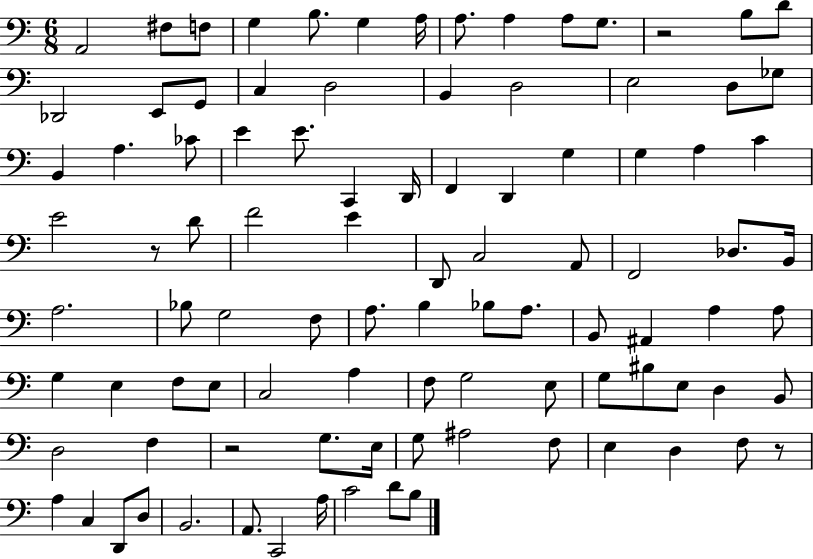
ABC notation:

X:1
T:
M:6/8
L:1/8
K:C clef=bass
A,,4 ^F, =F, | G,2 B,3/2 G,2 A,/2 | A,3/2 A,2 A, G,3/2 | z4 B, D |
_D,,4 E,, G,, | C,2 D,4 | B,,2 D,4 | E,4 D, _G, |
B,,2 A,3 _C | E2 E3/2 C,,2 D,,/2 | F,,2 D,,2 G,2 | G,2 A,2 C2 |
E4 z D | F4 E2 | D,, C,4 A,, | F,,4 _D,3/2 B,,/2 |
A,6 | _B, G,4 F, | A,3/2 B,2 _B, A,3/2 | B,, ^A,,2 =A,2 =A, |
G,2 E,2 F, E, | C,4 A,2 | F, G,4 E, | G, ^B, E, D,2 =B,, |
D,4 F,2 | z4 G,3/2 E,/2 | G, ^A,4 F, | E,2 D,2 F, z |
A,2 C,2 D,, D, | B,,6 | A,,3/2 C,,4 A,/2 | C4 D B, |]